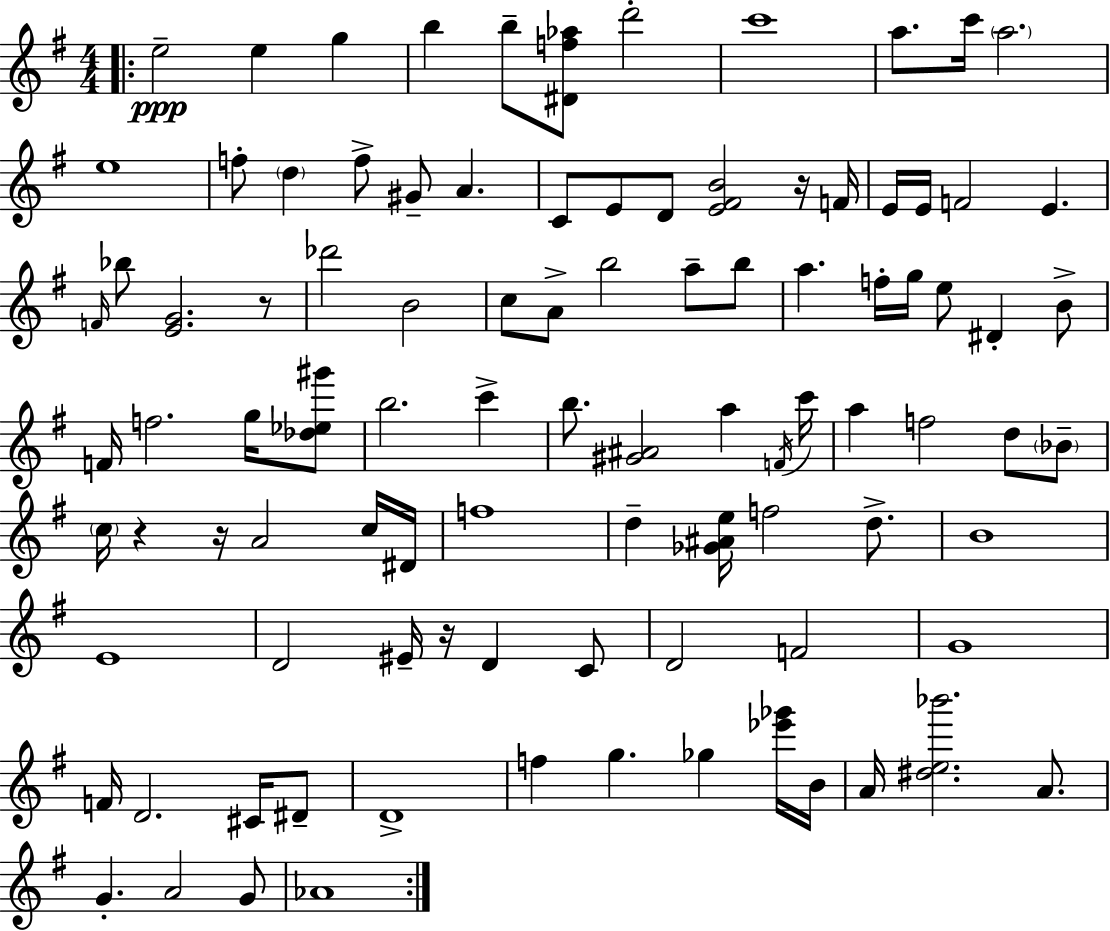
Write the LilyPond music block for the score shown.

{
  \clef treble
  \numericTimeSignature
  \time 4/4
  \key e \minor
  \repeat volta 2 { \bar ".|:" e''2--\ppp e''4 g''4 | b''4 b''8-- <dis' f'' aes''>8 d'''2-. | c'''1 | a''8. c'''16 \parenthesize a''2. | \break e''1 | f''8-. \parenthesize d''4 f''8-> gis'8-- a'4. | c'8 e'8 d'8 <e' fis' b'>2 r16 f'16 | e'16 e'16 f'2 e'4. | \break \grace { f'16 } bes''8 <e' g'>2. r8 | des'''2 b'2 | c''8 a'8-> b''2 a''8-- b''8 | a''4. f''16-. g''16 e''8 dis'4-. b'8-> | \break f'16 f''2. g''16 <des'' ees'' gis'''>8 | b''2. c'''4-> | b''8. <gis' ais'>2 a''4 \acciaccatura { f'16 } c'''16 | a''4 f''2 d''8 \parenthesize bes'8-- | \break \parenthesize c''16 r4 r16 a'2 c''16 dis'16 | f''1 | d''4-- <ges' ais' e''>16 f''2 d''8.-> | b'1 | \break e'1 | d'2 eis'16-- r16 d'4 c'8 | d'2 f'2 | g'1 | \break f'16 d'2. cis'16 dis'8-- | d'1-> | f''4 g''4. ges''4 <ees''' ges'''>16 b'16 | a'16 <dis'' e'' bes'''>2. a'8. | \break g'4.-. a'2 g'8 | aes'1 | }
}